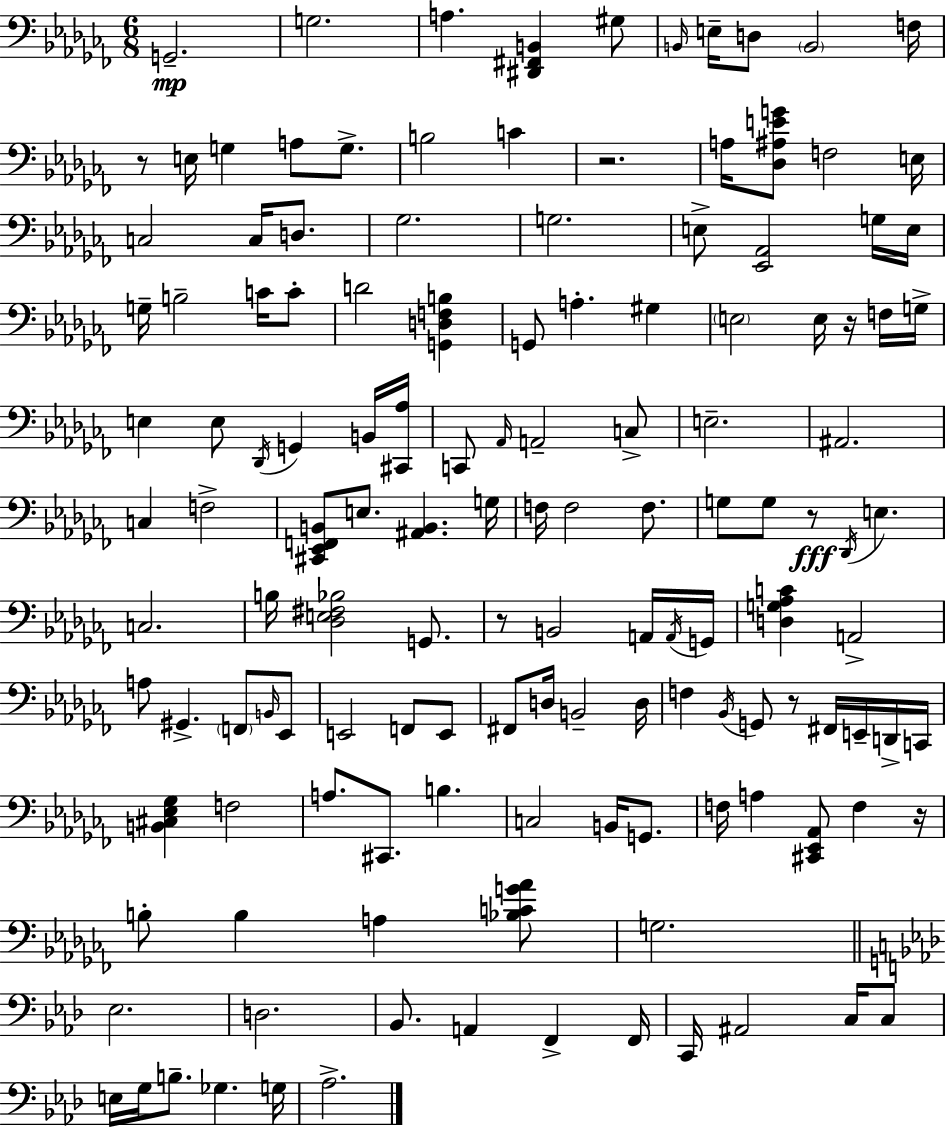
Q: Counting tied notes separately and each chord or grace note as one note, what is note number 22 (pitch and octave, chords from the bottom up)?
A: C3